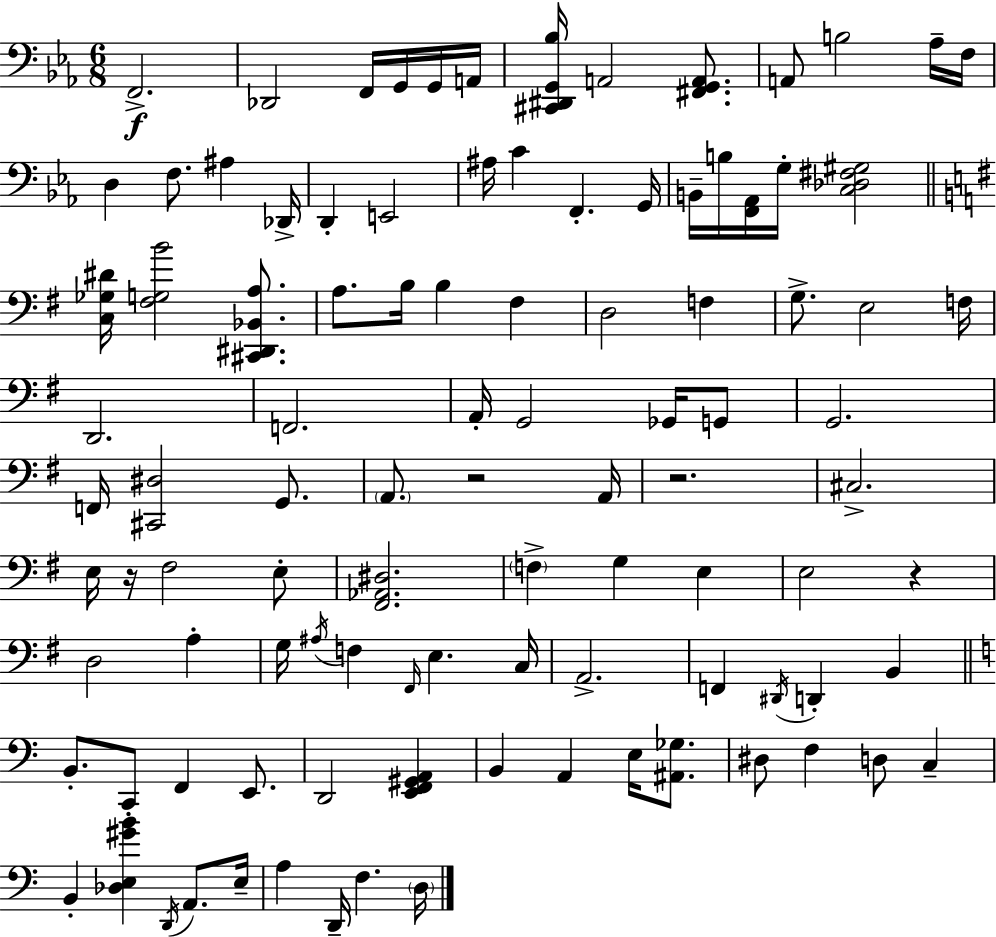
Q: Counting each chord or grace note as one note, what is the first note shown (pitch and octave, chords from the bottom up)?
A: F2